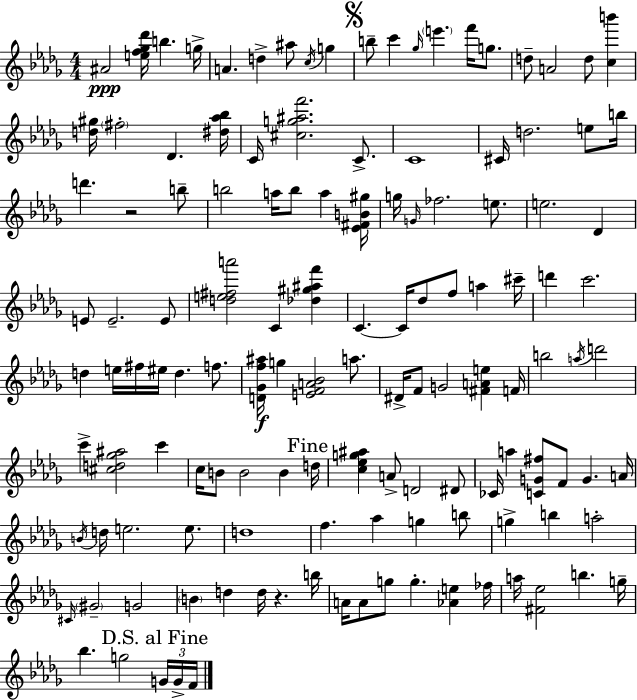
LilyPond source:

{
  \clef treble
  \numericTimeSignature
  \time 4/4
  \key bes \minor
  ais'2\ppp <e'' f'' ges'' des'''>16 b''4. g''16-> | a'4. d''4-> ais''8 \acciaccatura { c''16 } g''4 | \mark \markup { \musicglyph "scripts.segno" } b''8-- c'''4 \grace { ges''16 } \parenthesize e'''4. f'''16 g''8. | d''8-- a'2 d''8 <c'' b'''>4 | \break <d'' gis''>16 \parenthesize fis''2-. des'4. <dis'' aes'' bes''>16 | c'16 <cis'' g'' ais'' f'''>2. c'8.-> | c'1 | cis'16 d''2. e''8 b''16 | \break d'''4. r2 b''8-- | b''2 a''16 b''8 a''4 <ees' fis' b' gis''>16 | g''16 \grace { g'16 } fes''2. e''8. | e''2. des'4 | \break e'8 e'2.-- e'8 | <d'' e'' fis'' a'''>2 c'4 <des'' gis'' ais'' f'''>4 | c'4.~ c'16 des''8 f''8 a''4 cis'''16-- | d'''4 c'''2. | \break d''4 e''16 fis''16 eis''16 d''4. f''8. | <d' ges' f'' ais''>16\f g''4 <e' f' a' bes'>2 a''8. | dis'16-> f'8 g'2 <fis' a' e''>4 f'16 | b''2 \acciaccatura { a''16 } d'''2 | \break c'''4-> <cis'' d'' ges'' ais''>2 c'''4 | c''16 b'8 b'2 b'4 d''16 | \once \override Score.RehearsalMark.break-visibility = #begin-of-line-invisible \once \override Score.RehearsalMark.self-alignment-X = #RIGHT \mark "Fine" <c'' ees'' g'' ais''>4 a'8-> d'2 dis'8 | ces'16 a''4 <c' g' fis''>8 f'8 g'4. a'16 | \break \acciaccatura { b'16 } d''16 e''2. e''8. | d''1 | f''4. aes''4 g''4 b''8 | g''4-> b''4 a''2-. | \break \grace { cis'16 } \parenthesize gis'2-- g'2 | \parenthesize b'4 d''4 d''16 r4. b''16 | a'16 a'8 g''8 g''4.-. <aes' e''>4 fes''16 | a''16 <fis' ees''>2 b''4. g''16-- | \break bes''4. g''2 \tuplet 3/2 { g'16 g'16-> f'16 } | \once \override Score.RehearsalMark.break-visibility = #begin-of-line-invisible \once \override Score.RehearsalMark.self-alignment-X = #RIGHT \mark "D.S. al Fine" \bar "|."
}